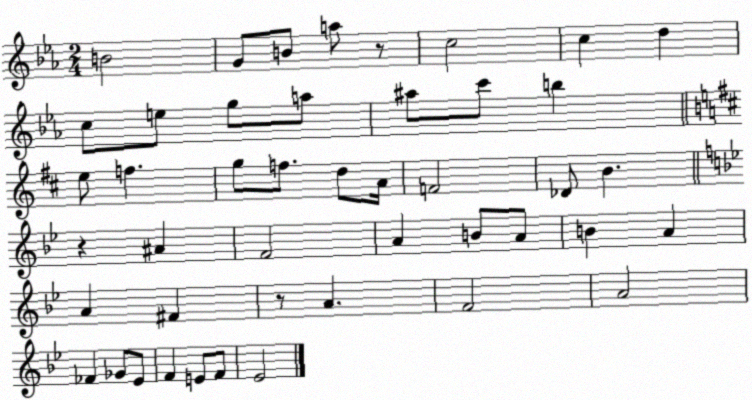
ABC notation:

X:1
T:
M:2/4
L:1/8
K:Eb
=B4 | G =B =a z | c4 | c2 d2 |
c =e g =a | ^a c' =b2 ||
K:Bm
e =f3 | g =f3/2 d A/2 | =F4 | _D B3 ||
K:Bb
z2 ^A2 | F4 | A2 =B A | =B2 A2 |
A2 ^F2 | z A3 | F4 | A4 |
_F2 _G E | F2 =E F | E4 |]